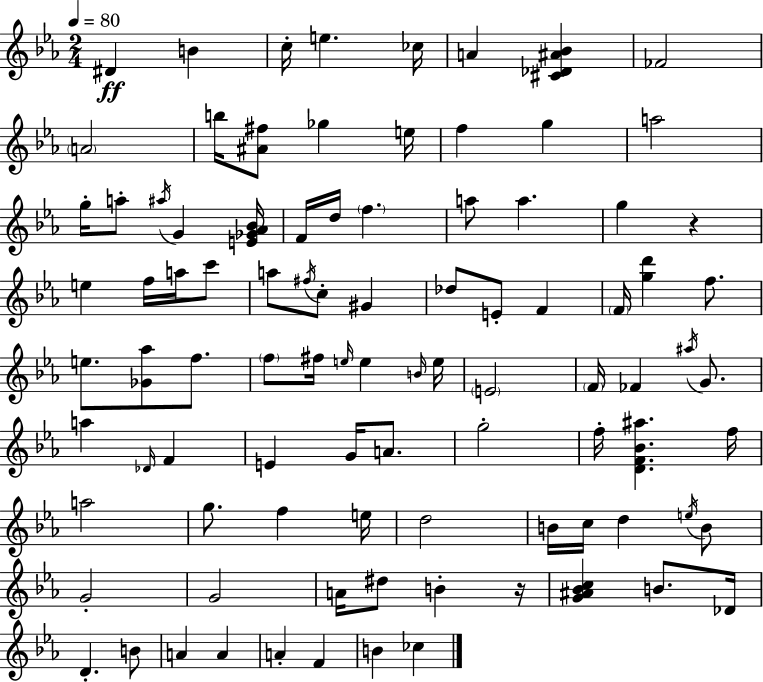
D#4/q B4/q C5/s E5/q. Cb5/s A4/q [C#4,Db4,A#4,Bb4]/q Fb4/h A4/h B5/s [A#4,F#5]/e Gb5/q E5/s F5/q G5/q A5/h G5/s A5/e {A#5/s} G4/q [E4,Gb4,Ab4,Bb4]/s F4/s D5/s F5/q. A5/e A5/q. G5/q R/q E5/q F5/s A5/s C6/e A5/e {F#5/s} C5/e G#4/q Db5/e E4/e F4/q F4/s [G5,D6]/q F5/e. E5/e. [Gb4,Ab5]/e F5/e. F5/e F#5/s {E5/s} E5/q {B4/s} E5/s E4/h F4/s Fb4/q {A#5/s} G4/e. A5/q {Db4/s} F4/q E4/q G4/s A4/e. G5/h F5/s [D4,F4,Bb4,A#5]/q. F5/s A5/h G5/e. F5/q E5/s D5/h B4/s C5/s D5/q {E5/s} B4/e G4/h G4/h A4/s D#5/e B4/q R/s [G4,A#4,Bb4,C5]/q B4/e. Db4/s D4/q. B4/e A4/q A4/q A4/q F4/q B4/q Cb5/q